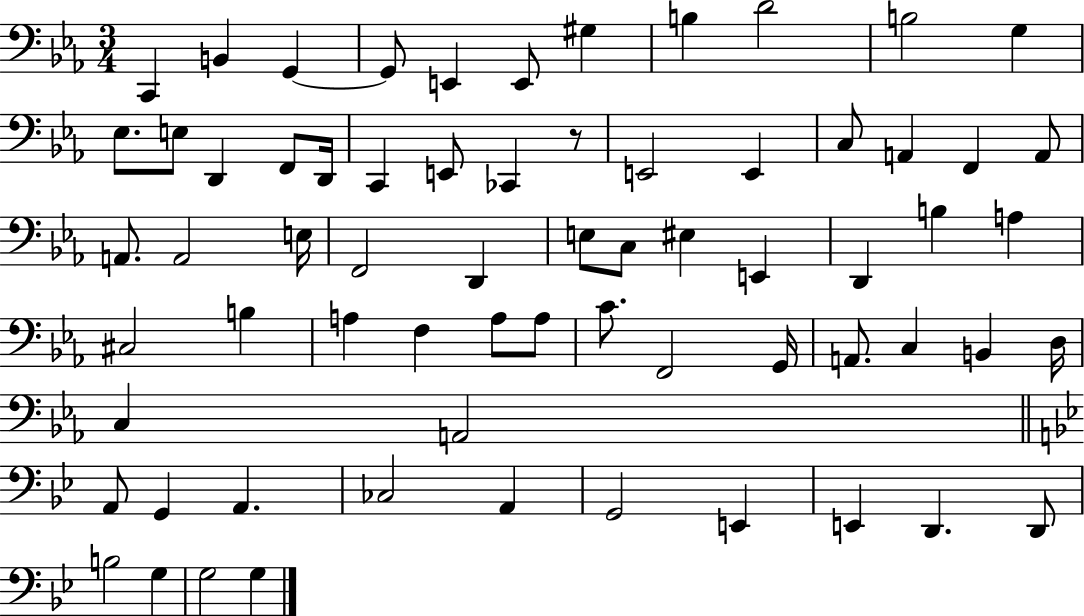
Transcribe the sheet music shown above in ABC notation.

X:1
T:
M:3/4
L:1/8
K:Eb clef=bass
C,,2 =B,,2 G,,2- | G,, =E,,2 =E,, ^G,2 | =B,2 D4 | =B,4 G,2 |
E,3/2 =E, D,,2 F,, D,,/2 | C,,2 =E,, _C,,2 z | =E,,4 =E,,2 | C, =A,,2 F,,2 =A,, |
=A,,3/2 =A,,4 =E,/2 | F,,4 D,,2 | =E, C, ^E,2 =E,,2 | D,,2 =B,2 =A,2 |
^C,4 =B,2 | =A,2 F,2 =A, =A, | C3/2 F,,4 G,,/2 | =A,,3/2 C,2 =B,,2 D,/2 |
C,2 =A,,4 ||
K:Bb clef=bass
A,, G,,2 A,,3 | _C,4 A,,2 | G,,4 =E,,2 | =E,,2 D,,3 D,, |
=B,4 G,2 | G,4 G,2 |]